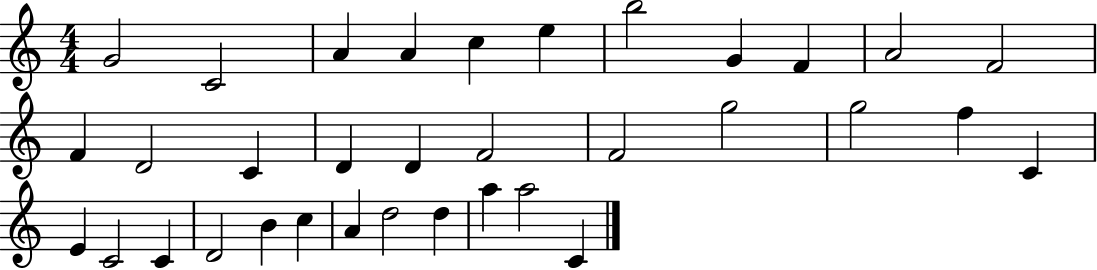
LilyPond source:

{
  \clef treble
  \numericTimeSignature
  \time 4/4
  \key c \major
  g'2 c'2 | a'4 a'4 c''4 e''4 | b''2 g'4 f'4 | a'2 f'2 | \break f'4 d'2 c'4 | d'4 d'4 f'2 | f'2 g''2 | g''2 f''4 c'4 | \break e'4 c'2 c'4 | d'2 b'4 c''4 | a'4 d''2 d''4 | a''4 a''2 c'4 | \break \bar "|."
}